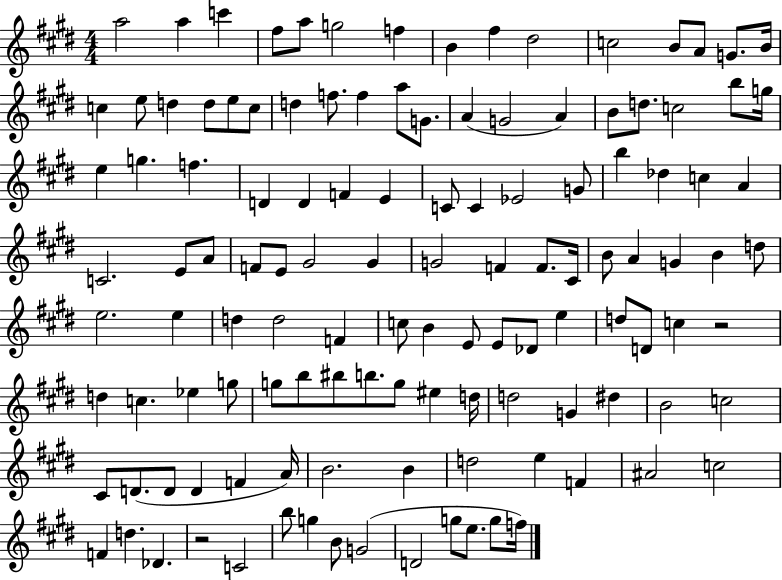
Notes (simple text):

A5/h A5/q C6/q F#5/e A5/e G5/h F5/q B4/q F#5/q D#5/h C5/h B4/e A4/e G4/e. B4/s C5/q E5/e D5/q D5/e E5/e C5/e D5/q F5/e. F5/q A5/e G4/e. A4/q G4/h A4/q B4/e D5/e. C5/h B5/e G5/s E5/q G5/q. F5/q. D4/q D4/q F4/q E4/q C4/e C4/q Eb4/h G4/e B5/q Db5/q C5/q A4/q C4/h. E4/e A4/e F4/e E4/e G#4/h G#4/q G4/h F4/q F4/e. C#4/s B4/e A4/q G4/q B4/q D5/e E5/h. E5/q D5/q D5/h F4/q C5/e B4/q E4/e E4/e Db4/e E5/q D5/e D4/e C5/q R/h D5/q C5/q. Eb5/q G5/e G5/e B5/e B#5/e B5/e. G5/e E#5/q D5/s D5/h G4/q D#5/q B4/h C5/h C#4/e D4/e. D4/e D4/q F4/q A4/s B4/h. B4/q D5/h E5/q F4/q A#4/h C5/h F4/q D5/q. Db4/q. R/h C4/h B5/e G5/q B4/e G4/h D4/h G5/e E5/e. G5/e F5/s